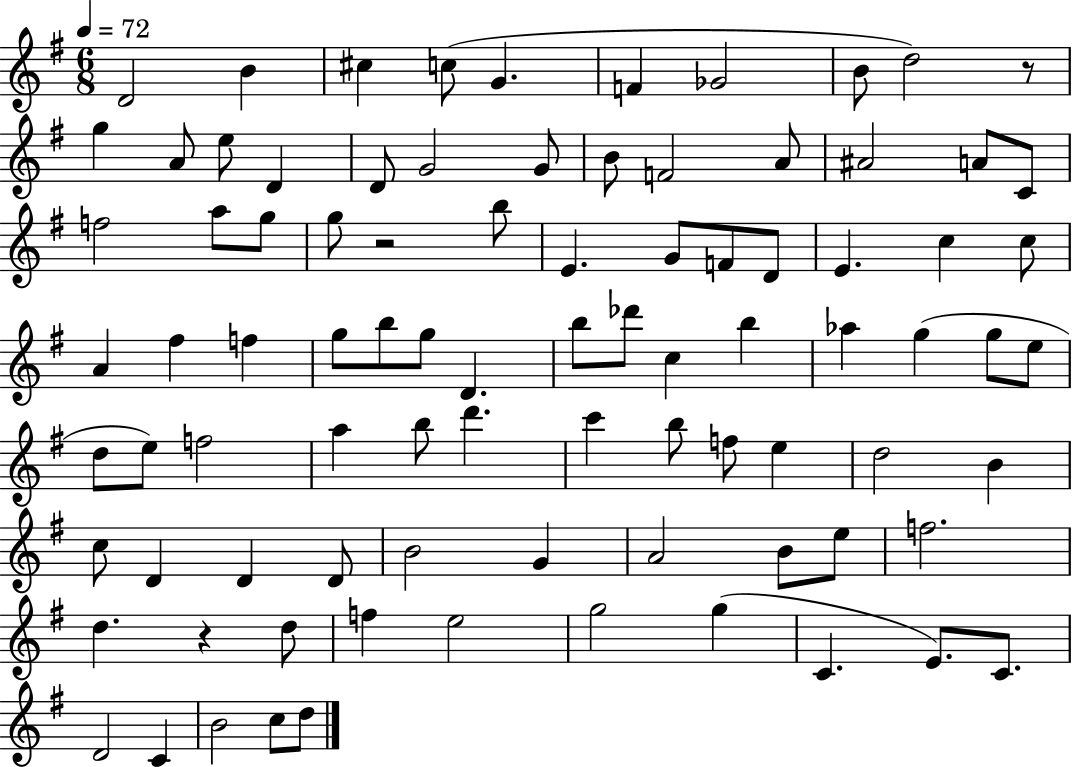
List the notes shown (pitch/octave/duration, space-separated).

D4/h B4/q C#5/q C5/e G4/q. F4/q Gb4/h B4/e D5/h R/e G5/q A4/e E5/e D4/q D4/e G4/h G4/e B4/e F4/h A4/e A#4/h A4/e C4/e F5/h A5/e G5/e G5/e R/h B5/e E4/q. G4/e F4/e D4/e E4/q. C5/q C5/e A4/q F#5/q F5/q G5/e B5/e G5/e D4/q. B5/e Db6/e C5/q B5/q Ab5/q G5/q G5/e E5/e D5/e E5/e F5/h A5/q B5/e D6/q. C6/q B5/e F5/e E5/q D5/h B4/q C5/e D4/q D4/q D4/e B4/h G4/q A4/h B4/e E5/e F5/h. D5/q. R/q D5/e F5/q E5/h G5/h G5/q C4/q. E4/e. C4/e. D4/h C4/q B4/h C5/e D5/e